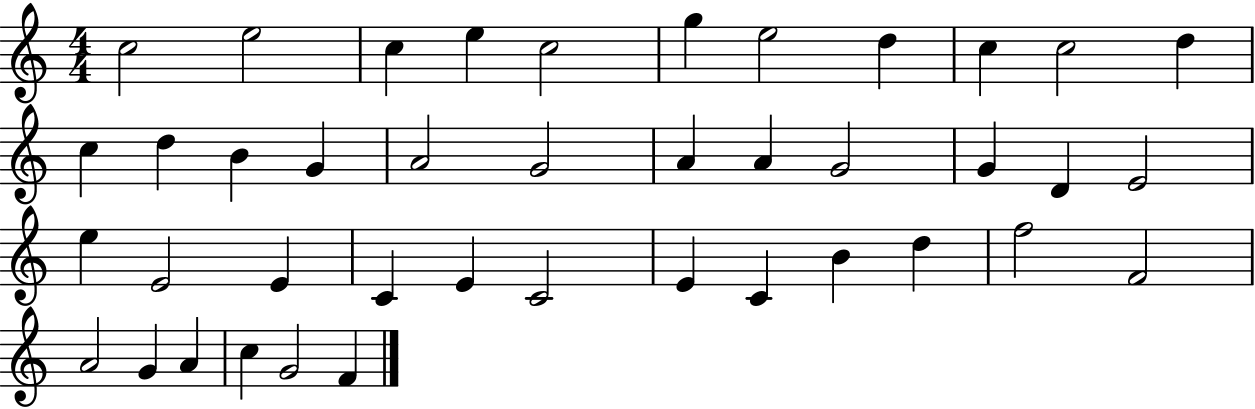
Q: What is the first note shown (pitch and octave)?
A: C5